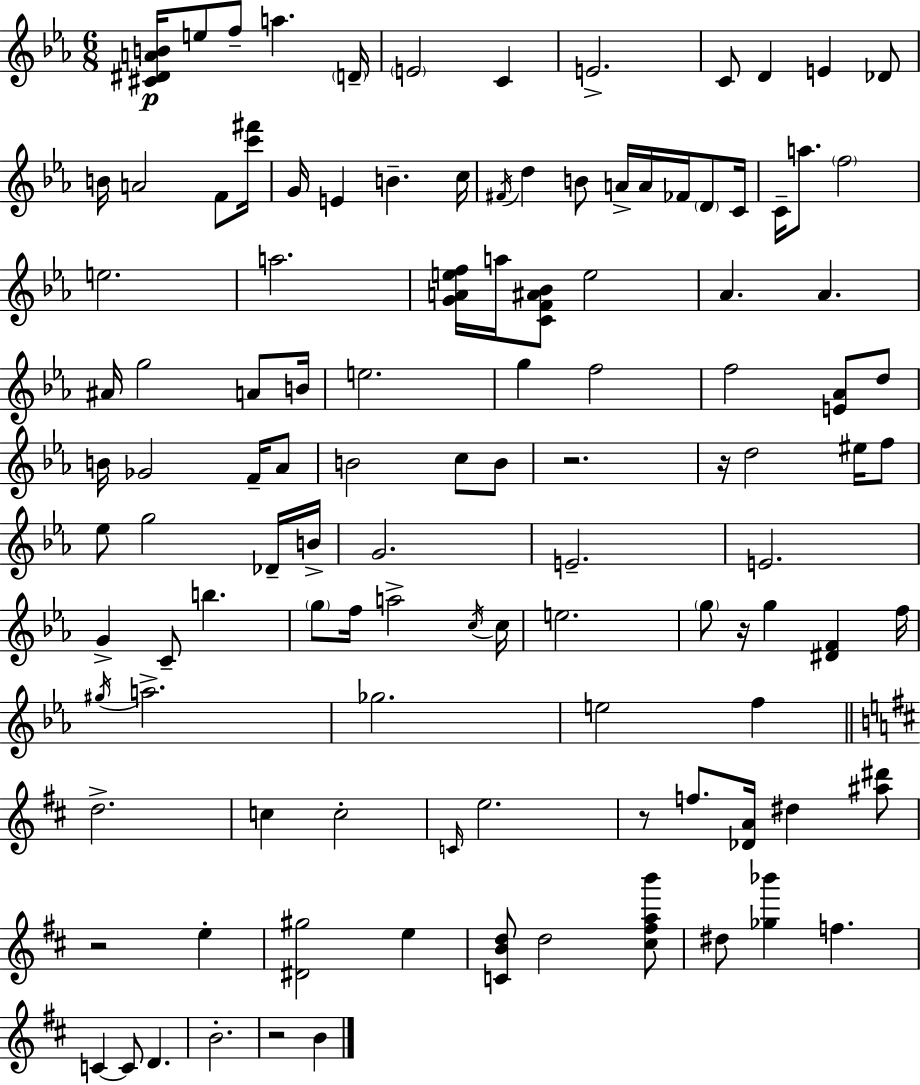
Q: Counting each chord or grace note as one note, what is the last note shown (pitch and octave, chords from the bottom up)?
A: B4